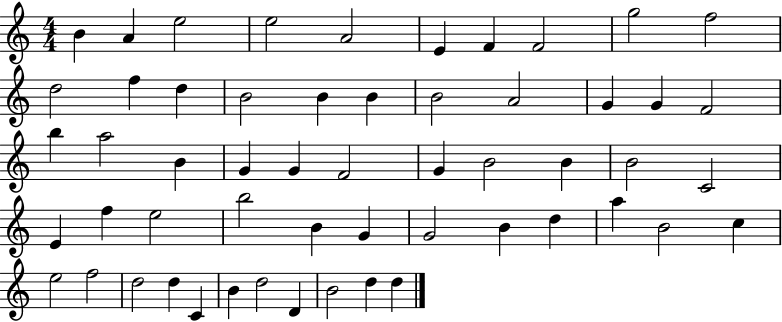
B4/q A4/q E5/h E5/h A4/h E4/q F4/q F4/h G5/h F5/h D5/h F5/q D5/q B4/h B4/q B4/q B4/h A4/h G4/q G4/q F4/h B5/q A5/h B4/q G4/q G4/q F4/h G4/q B4/h B4/q B4/h C4/h E4/q F5/q E5/h B5/h B4/q G4/q G4/h B4/q D5/q A5/q B4/h C5/q E5/h F5/h D5/h D5/q C4/q B4/q D5/h D4/q B4/h D5/q D5/q